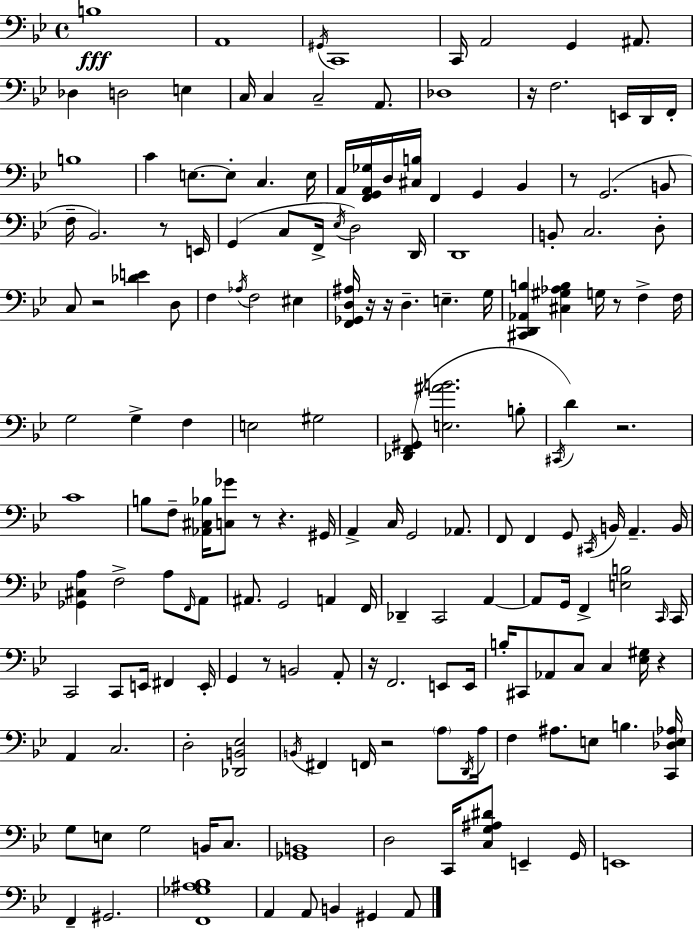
B3/w A2/w {G#2/s} C2/w C2/s A2/h G2/q A#2/e. Db3/q D3/h E3/q C3/s C3/q C3/h A2/e. Db3/w R/s F3/h. E2/s D2/s F2/s B3/w C4/q E3/e. E3/e C3/q. E3/s A2/s [F2,G2,A2,Gb3]/s D3/s [C#3,B3]/s F2/q G2/q Bb2/q R/e G2/h. B2/e F3/s Bb2/h. R/e E2/s G2/q C3/e F2/s {Eb3/s} D3/h D2/s D2/w B2/e C3/h. D3/e C3/e R/h [Db4,E4]/q D3/e F3/q {Ab3/s} F3/h E#3/q [F2,Gb2,D3,A#3]/s R/s R/s D3/q. E3/q. G3/s [C#2,D2,Ab2,B3]/q [C#3,G#3,Ab3,B3]/q G3/s R/e F3/q F3/s G3/h G3/q F3/q E3/h G#3/h [Db2,F2,G#2]/e [E3,A#4,B4]/h. B3/e {C#2/s} D4/q R/h. C4/w B3/e F3/e [Ab2,C#3,Bb3]/s [C3,Gb4]/e R/e R/q. G#2/s A2/q C3/s G2/h Ab2/e. F2/e F2/q G2/e {C#2/s} B2/s A2/q. B2/s [Gb2,C#3,A3]/q F3/h A3/e {F2/s} A2/e A#2/e. G2/h A2/q F2/s Db2/q C2/h A2/q A2/e G2/s F2/q [E3,B3]/h {C2/s} C2/s C2/h C2/e E2/s F#2/q E2/s G2/q R/e B2/h A2/e R/s F2/h. E2/e E2/s B3/s C#2/e Ab2/e C3/e C3/q [Eb3,G#3]/s R/q A2/q C3/h. D3/h [Db2,B2,Eb3]/h {B2/s} F#2/q F2/s R/h A3/e {D2/s} A3/s F3/q A#3/e. E3/e B3/q. [C2,Db3,E3,Ab3]/s G3/e E3/e G3/h B2/s C3/e. [Gb2,B2]/w D3/h C2/s [C3,G3,A#3,D#4]/e E2/q G2/s E2/w F2/q G#2/h. [F2,Gb3,A#3,Bb3]/w A2/q A2/e B2/q G#2/q A2/e